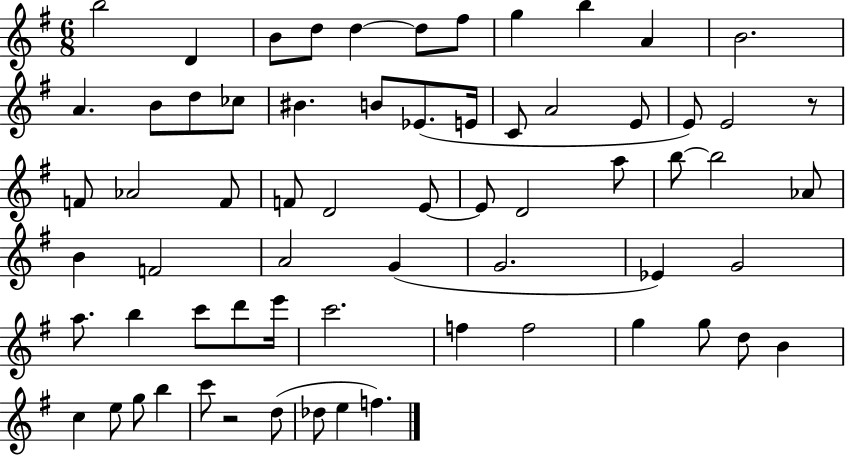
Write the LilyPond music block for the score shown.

{
  \clef treble
  \numericTimeSignature
  \time 6/8
  \key g \major
  b''2 d'4 | b'8 d''8 d''4~ d''8 fis''8 | g''4 b''4 a'4 | b'2. | \break a'4. b'8 d''8 ces''8 | bis'4. b'8 ees'8.( e'16 | c'8 a'2 e'8 | e'8) e'2 r8 | \break f'8 aes'2 f'8 | f'8 d'2 e'8~ | e'8 d'2 a''8 | b''8~ b''2 aes'8 | \break b'4 f'2 | a'2 g'4( | g'2. | ees'4) g'2 | \break a''8. b''4 c'''8 d'''8 e'''16 | c'''2. | f''4 f''2 | g''4 g''8 d''8 b'4 | \break c''4 e''8 g''8 b''4 | c'''8 r2 d''8( | des''8 e''4 f''4.) | \bar "|."
}